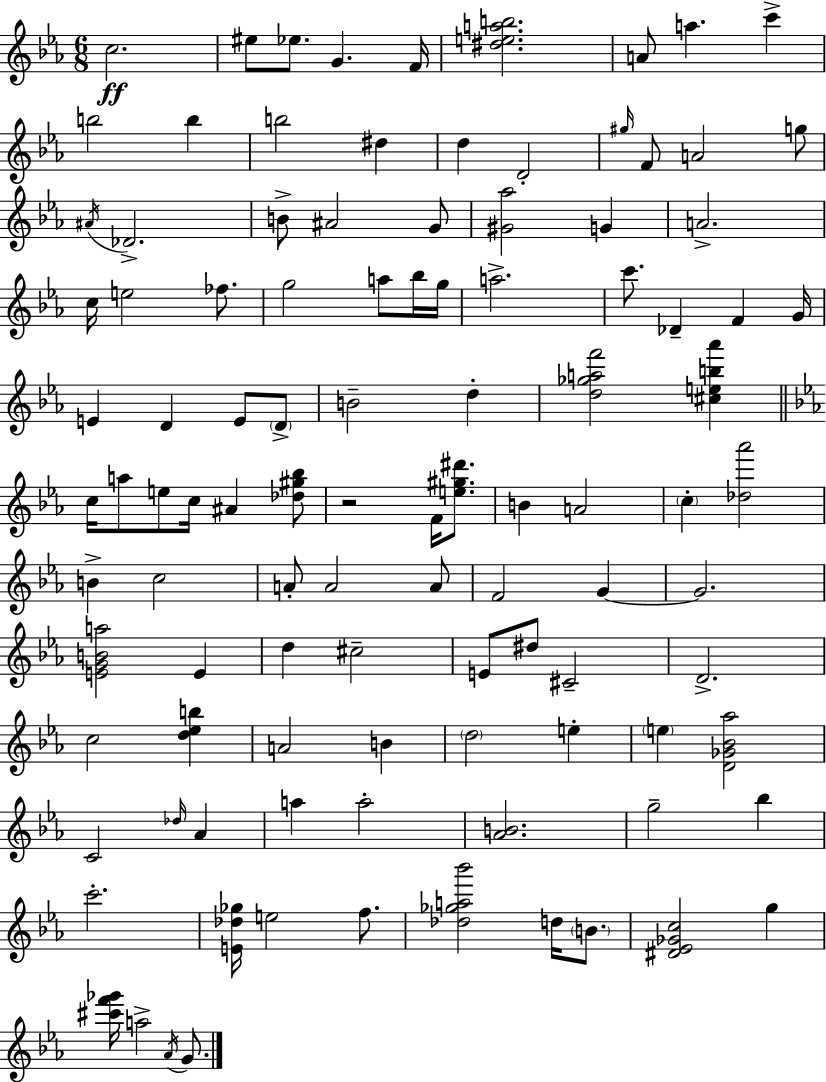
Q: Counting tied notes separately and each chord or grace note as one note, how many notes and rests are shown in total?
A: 105